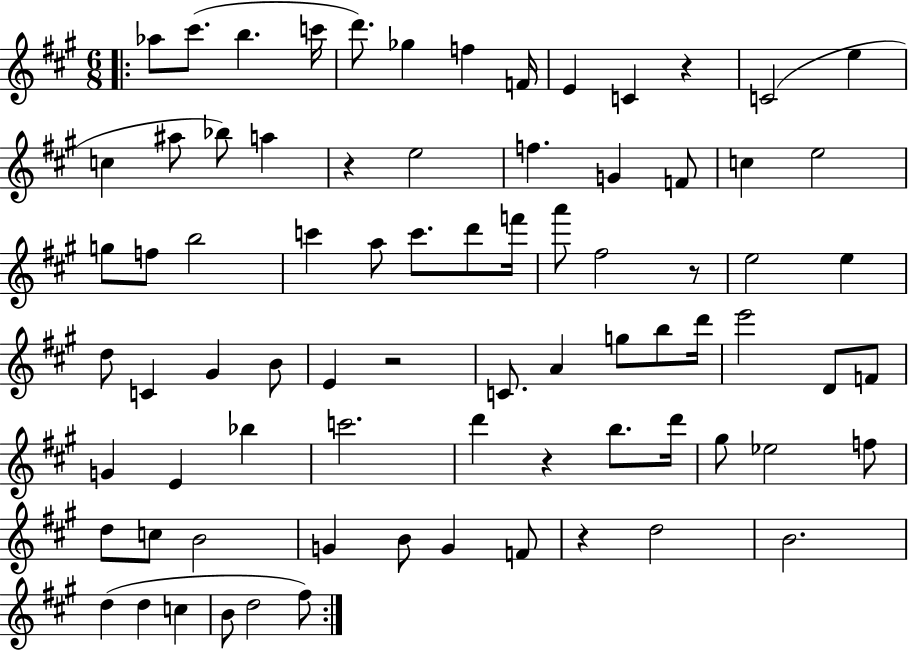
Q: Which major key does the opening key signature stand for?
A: A major